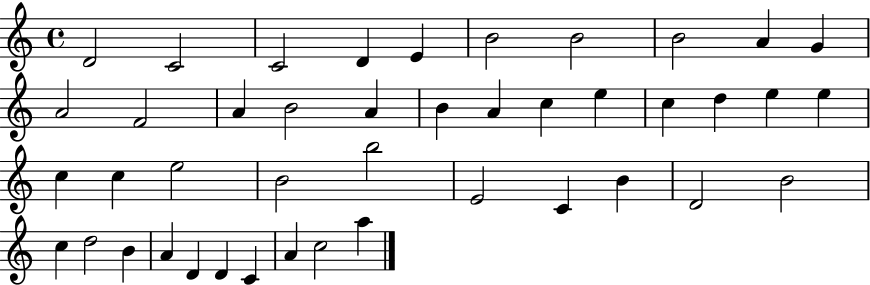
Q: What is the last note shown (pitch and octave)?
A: A5